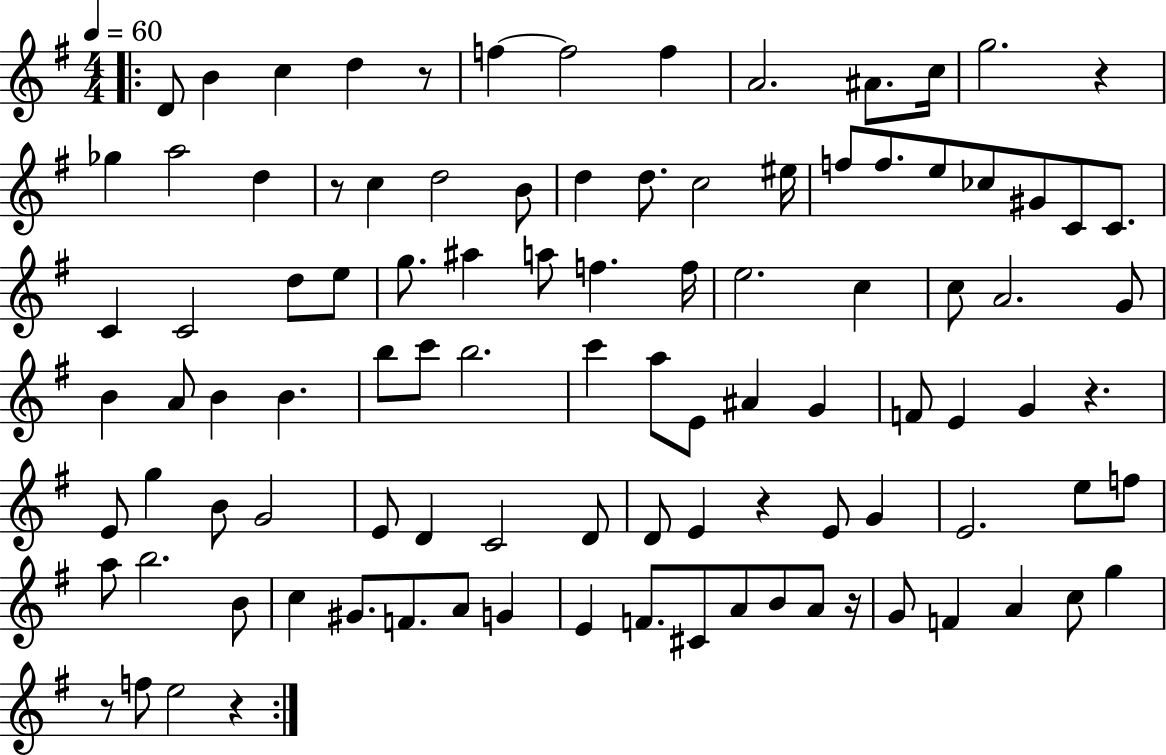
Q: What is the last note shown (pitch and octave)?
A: E5